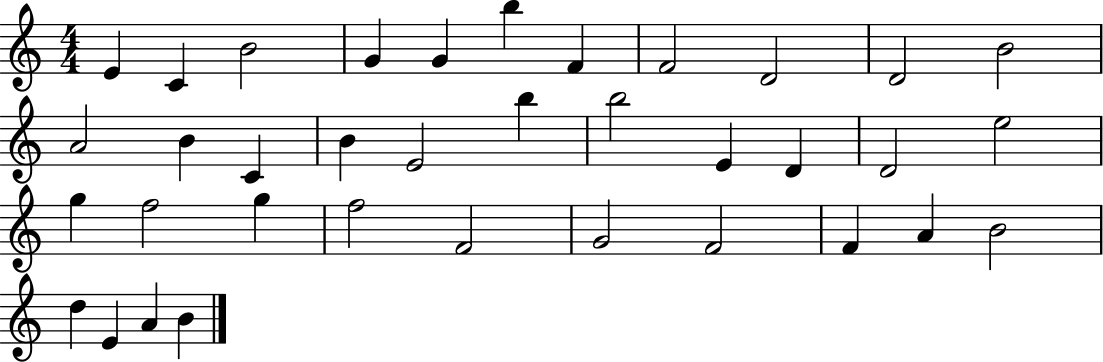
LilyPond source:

{
  \clef treble
  \numericTimeSignature
  \time 4/4
  \key c \major
  e'4 c'4 b'2 | g'4 g'4 b''4 f'4 | f'2 d'2 | d'2 b'2 | \break a'2 b'4 c'4 | b'4 e'2 b''4 | b''2 e'4 d'4 | d'2 e''2 | \break g''4 f''2 g''4 | f''2 f'2 | g'2 f'2 | f'4 a'4 b'2 | \break d''4 e'4 a'4 b'4 | \bar "|."
}